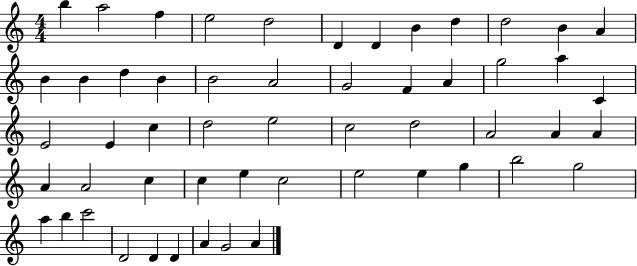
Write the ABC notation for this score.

X:1
T:
M:4/4
L:1/8
K:C
b2 a4 f2 | e4 d4 | D2 D2 B2 d2 | d4 B2 A2 |
B2 B2 d2 B2 | B4 A4 | G4 F2 A2 | g4 a2 C2 |
E4 E2 c2 | d4 e4 | c4 d4 | A4 A2 A2 |
A2 A4 c2 | c2 e2 c4 | e4 e2 g2 | b4 g4 |
a2 b2 c'4 | D4 D2 D2 | A2 G4 A2 |]